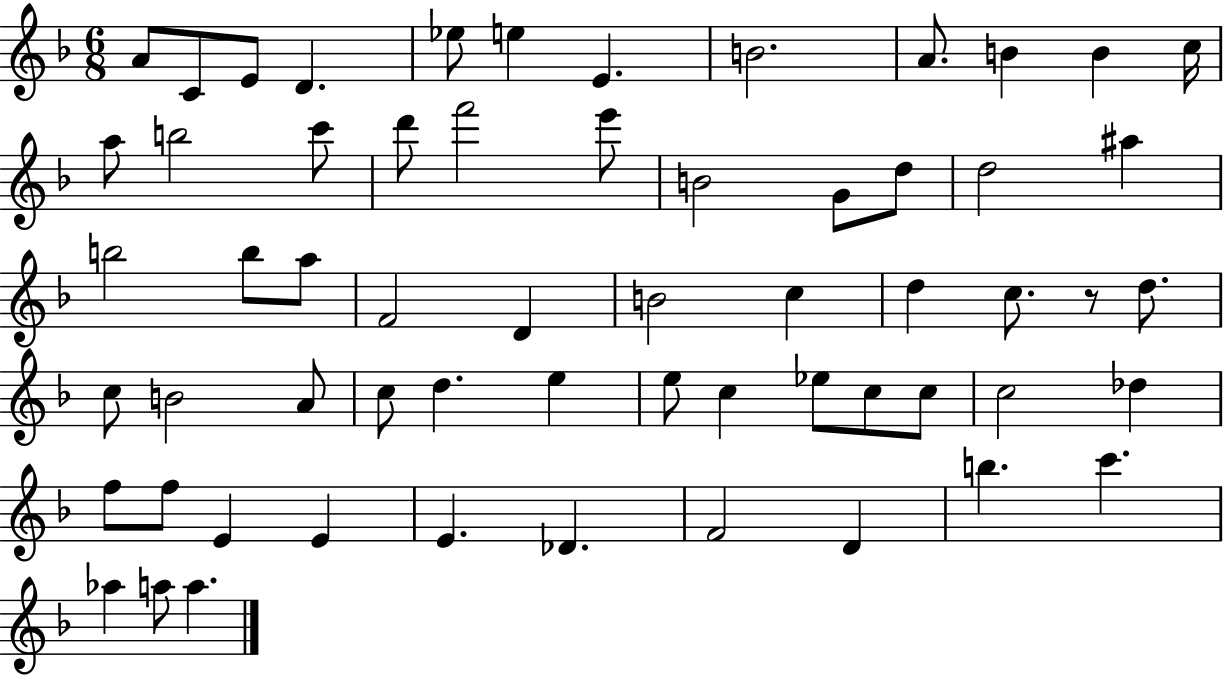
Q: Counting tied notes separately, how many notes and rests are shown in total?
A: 60